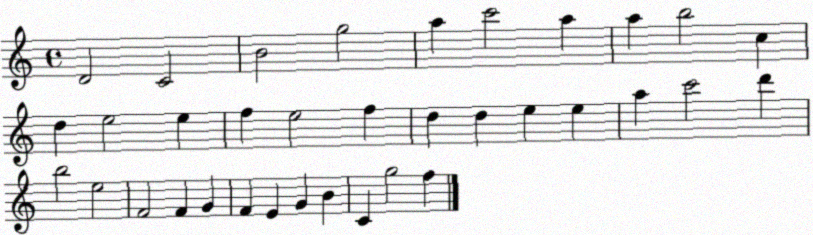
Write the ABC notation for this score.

X:1
T:
M:C
L:1/8
K:C
D4 C4 | B4 g4 | a2 c'4 a2 | a2 b4 c2 |
d2 e4 e2 | f2 e4 f2 | d2 d2 e2 e2 | a2 c'4 d'2 |
b4 e4 | F4 F2 G2 | F2 E2 G2 B2 | C2 g4 f2 |]